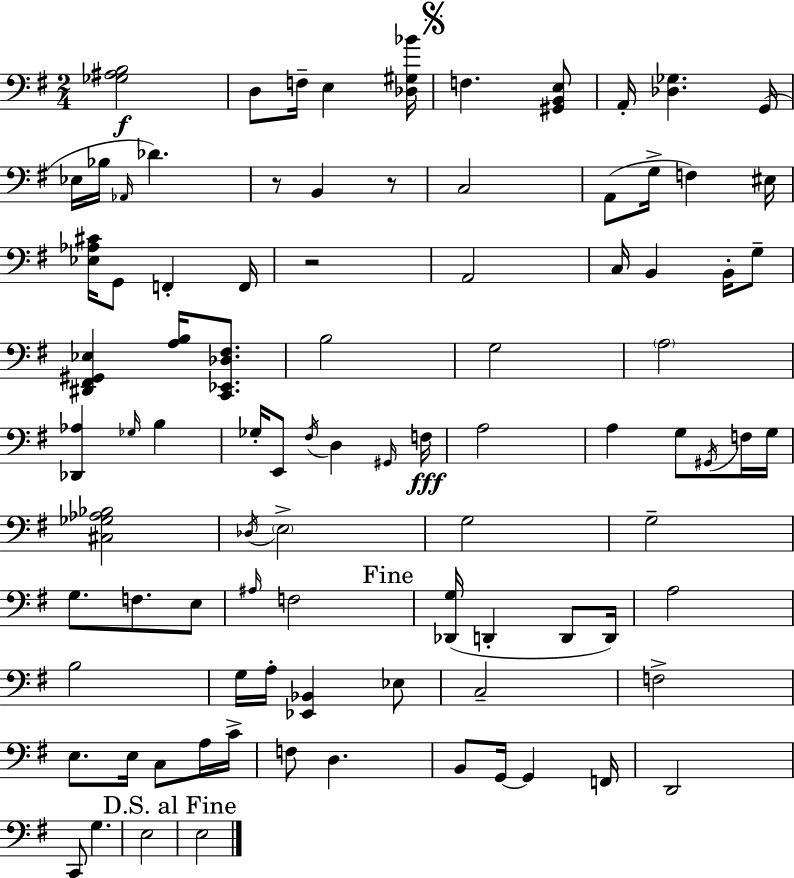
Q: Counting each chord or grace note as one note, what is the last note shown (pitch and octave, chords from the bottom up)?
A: E3